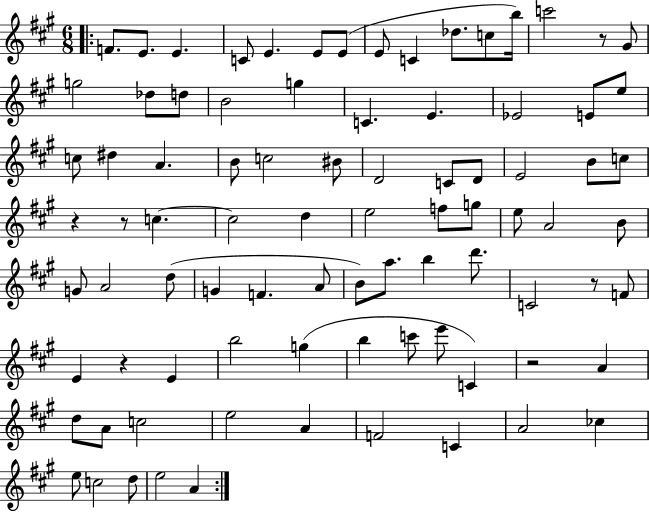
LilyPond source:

{
  \clef treble
  \numericTimeSignature
  \time 6/8
  \key a \major
  \repeat volta 2 { \bar ".|:" f'8. e'8. e'4. | c'8 e'4. e'8 e'8( | e'8 c'4 des''8. c''8 b''16) | c'''2 r8 gis'8 | \break g''2 des''8 d''8 | b'2 g''4 | c'4. e'4. | ees'2 e'8 e''8 | \break c''8 dis''4 a'4. | b'8 c''2 bis'8 | d'2 c'8 d'8 | e'2 b'8 c''8 | \break r4 r8 c''4.~ | c''2 d''4 | e''2 f''8 g''8 | e''8 a'2 b'8 | \break g'8 a'2 d''8( | g'4 f'4. a'8 | b'8) a''8. b''4 d'''8. | c'2 r8 f'8 | \break e'4 r4 e'4 | b''2 g''4( | b''4 c'''8 e'''8 c'4) | r2 a'4 | \break d''8 a'8 c''2 | e''2 a'4 | f'2 c'4 | a'2 ces''4 | \break e''8 c''2 d''8 | e''2 a'4 | }
}